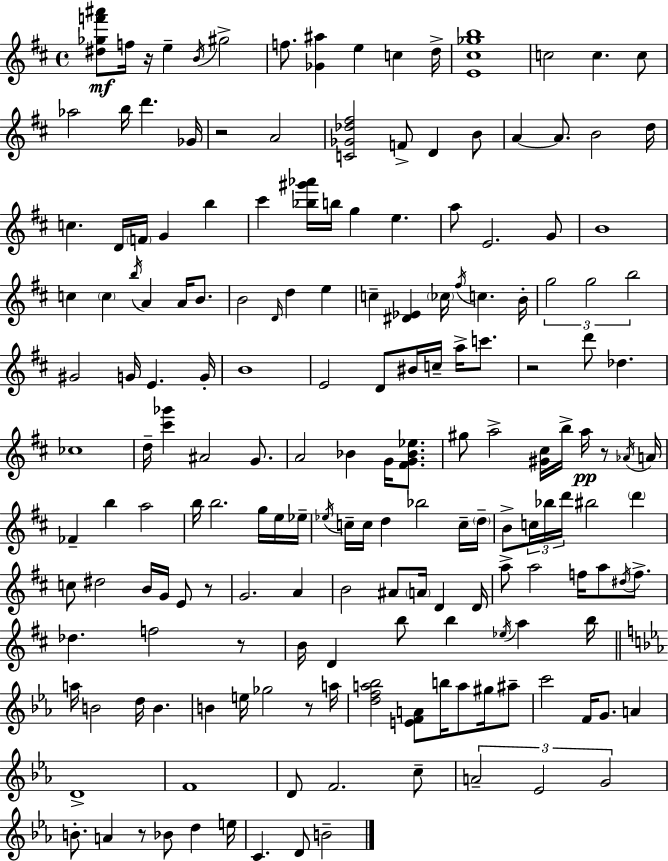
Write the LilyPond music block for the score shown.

{
  \clef treble
  \time 4/4
  \defaultTimeSignature
  \key d \major
  <dis'' ges'' f''' ais'''>8\mf f''16 r16 e''4-- \acciaccatura { b'16 } gis''2-> | f''8. <ges' ais''>4 e''4 c''4 d''16-> | <e' cis'' ges'' b''>1 | c''2 c''4. c''8 | \break aes''2 b''16 d'''4. ges'16 | r2 a'2 | <c' ges' des'' fis''>2 f'8-> d'4 b'8 | a'4~ a'8. b'2 d''16 | \break c''4. d'16 \parenthesize f'16 g'4 b''4 | cis'''4 <bes'' gis''' aes'''>16 b''16 g''4 e''4. | a''8 e'2. g'8 | b'1 | \break c''4 \parenthesize c''4 \acciaccatura { b''16 } a'4 a'16 b'8. | b'2 \grace { d'16 } d''4 e''4 | c''4-- <dis' ees'>4 \parenthesize ces''16 \acciaccatura { fis''16 } c''4. b'16-. | \tuplet 3/2 { g''2 g''2 b''2 } | \break gis'2 g'16 e'4. g'16-. | b'1 | e'2 d'8 bis'16 c''16-- a''16-> c'''8. | r2 d'''8 des''4. | \break ces''1 | d''16-- <cis''' ges'''>4 ais'2 g'8. | a'2 bes'4 g'16 <fis' g' bes' ees''>8. | gis''8 a''2-> <gis' cis''>16 b''16-> a''16\pp r8 \acciaccatura { aes'16 } a'16 | \break fes'4-- b''4 a''2 | b''16 b''2. g''16 e''16 ees''16-- | \acciaccatura { ees''16 } c''16-- c''16 d''4 bes''2 c''16-- \parenthesize d''16-- | b'8-> \tuplet 3/2 { c''16 bes''16 d'''16 } bis''2 \parenthesize d'''4 | \break c''8 dis''2 b'16 g'16 e'8 r8 | g'2. a'4 | b'2 ais'8 \parenthesize a'16 d'4 d'16 | a''8-> a''2 f''16 a''8 \acciaccatura { dis''16 } f''8.-> | \break des''4. f''2 r8 | b'16 d'4 b''8 b''4 \acciaccatura { ees''16 } a''4 b''16 | \bar "||" \break \key c \minor a''16 b'2 d''16 b'4. | b'4 e''16 ges''2 r8 a''16 | <d'' f'' a'' bes''>2 <e' f' a'>8 b''16 a''8 gis''16 ais''8-- | c'''2 f'16 g'8. a'4 | \break d'1-> | f'1 | d'8 f'2. c''8-- | \tuplet 3/2 { a'2-- ees'2 g'2 } | \break b'8.-. a'4 r8 bes'8 d''4 e''16 | c'4. d'8 b'2-- | \bar "|."
}